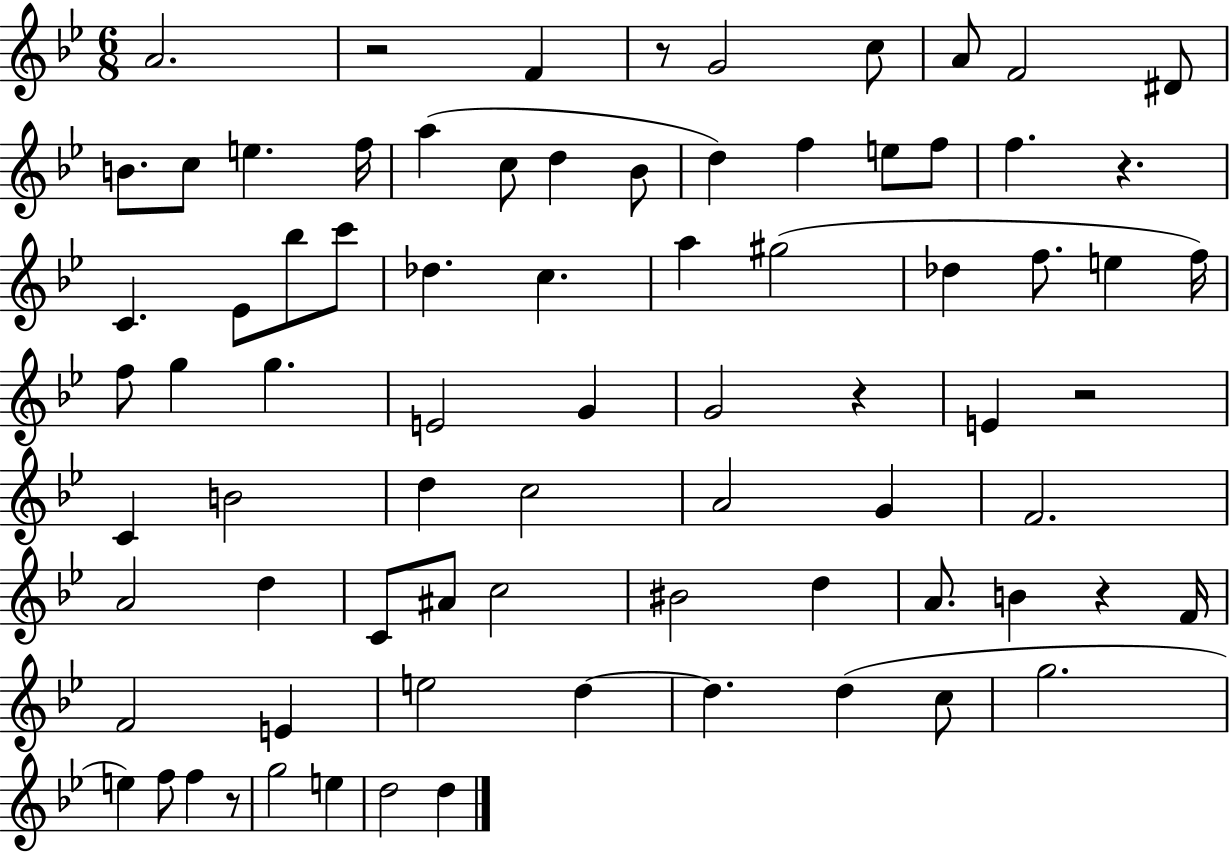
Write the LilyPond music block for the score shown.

{
  \clef treble
  \numericTimeSignature
  \time 6/8
  \key bes \major
  a'2. | r2 f'4 | r8 g'2 c''8 | a'8 f'2 dis'8 | \break b'8. c''8 e''4. f''16 | a''4( c''8 d''4 bes'8 | d''4) f''4 e''8 f''8 | f''4. r4. | \break c'4. ees'8 bes''8 c'''8 | des''4. c''4. | a''4 gis''2( | des''4 f''8. e''4 f''16) | \break f''8 g''4 g''4. | e'2 g'4 | g'2 r4 | e'4 r2 | \break c'4 b'2 | d''4 c''2 | a'2 g'4 | f'2. | \break a'2 d''4 | c'8 ais'8 c''2 | bis'2 d''4 | a'8. b'4 r4 f'16 | \break f'2 e'4 | e''2 d''4~ | d''4. d''4( c''8 | g''2. | \break e''4) f''8 f''4 r8 | g''2 e''4 | d''2 d''4 | \bar "|."
}